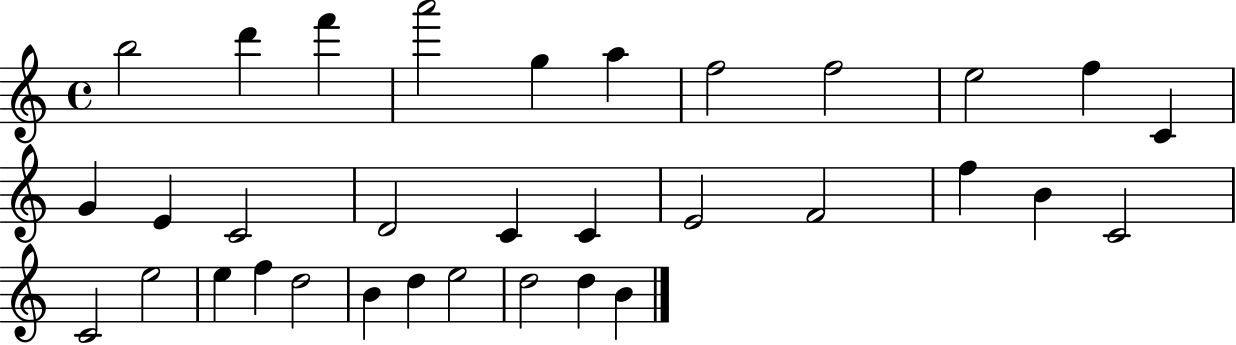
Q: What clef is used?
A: treble